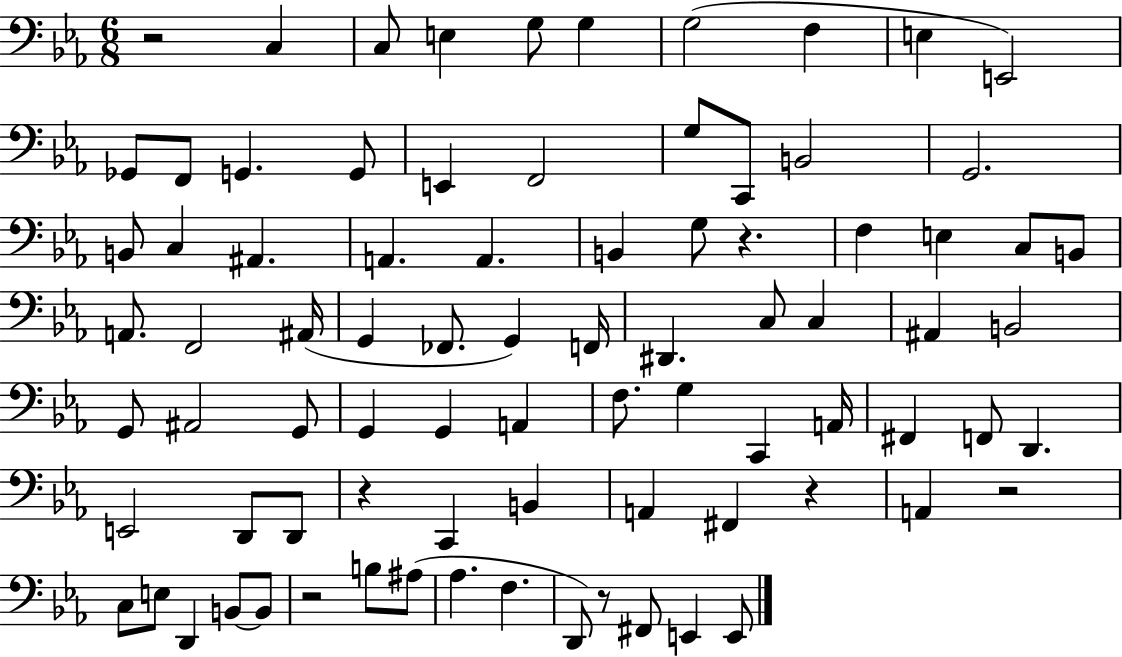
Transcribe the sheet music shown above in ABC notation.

X:1
T:
M:6/8
L:1/8
K:Eb clef=bass
z4 C,2 | C, =E,2 G, G,2 | (G,4 F,2 | =E,2 =E,,4) |
_G,, F,, =G,,3 =G,, | =E,,2 F,,4 | G, C,, =B,,4 | G,,6 |
=B,, C,2 ^A,,3 | =A,,3 =A,,3 | =B,,2 G, z3 | F,2 =E,2 C, =B,, |
=A,,3/2 F,,4 (^A,,/2 | G,,2 _F,,3/2 G,,2) =F,,/2 | ^D,,3 C, C,2 | ^A,,2 =B,,4 |
G,, ^A,,4 G,, | G,,2 G,,2 =A,,2 | F,3/2 G,2 C,,2 =A,,/2 | ^F,,2 =F,, D,,3 |
=E,,4 D,, D,, | z2 C,,2 =B,,2 | =A,,2 ^F,,2 z2 | =A,,2 z4 |
C, =E, D,,2 =B,,- =B,, | z4 =B, (^A, | A,3 F,3 | D,,) z ^F,, =E,,2 =E,, |]